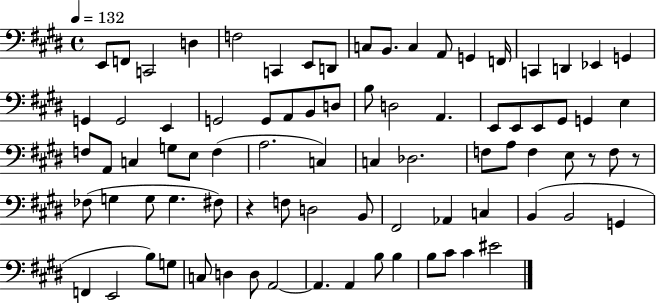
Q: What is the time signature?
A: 4/4